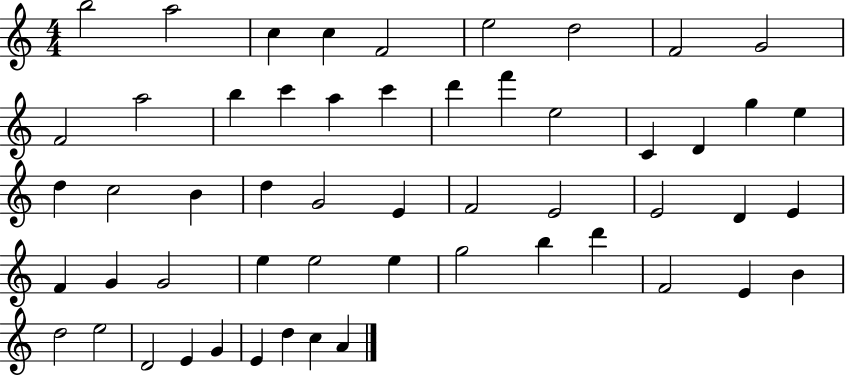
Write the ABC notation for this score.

X:1
T:
M:4/4
L:1/8
K:C
b4 a4 | c2 c2 F4 | e4 d4 | F4 G4 |
F4 a4 | b2 c'2 a2 c'2 | d'2 f'2 e4 | C2 D2 g2 e2 |
d2 c4 B2 | d2 G4 E2 | F4 E4 | E4 D2 E2 |
F2 G2 G4 | e2 e4 e2 | g4 b2 d'2 | F4 E2 B2 |
d4 e4 | D4 E2 G2 | E2 d2 c2 A2 |]